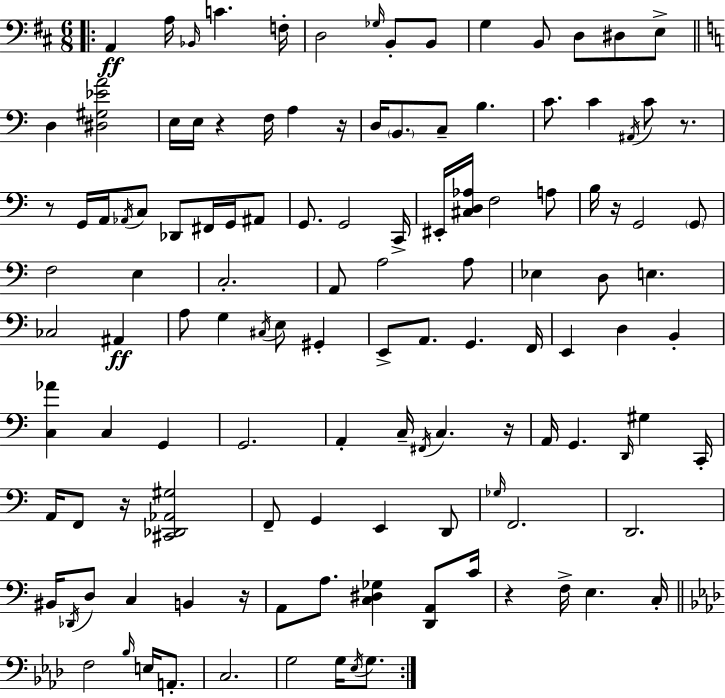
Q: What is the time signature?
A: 6/8